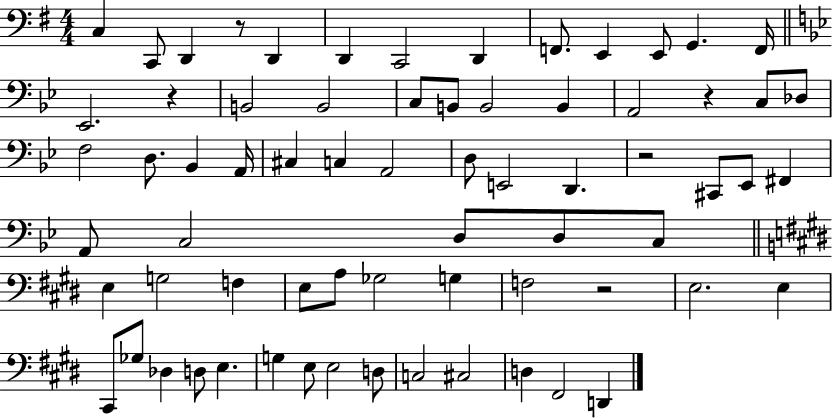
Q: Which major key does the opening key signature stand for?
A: G major